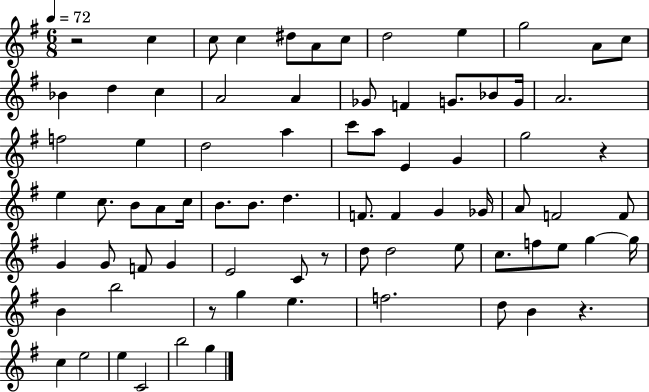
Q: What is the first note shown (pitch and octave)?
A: C5